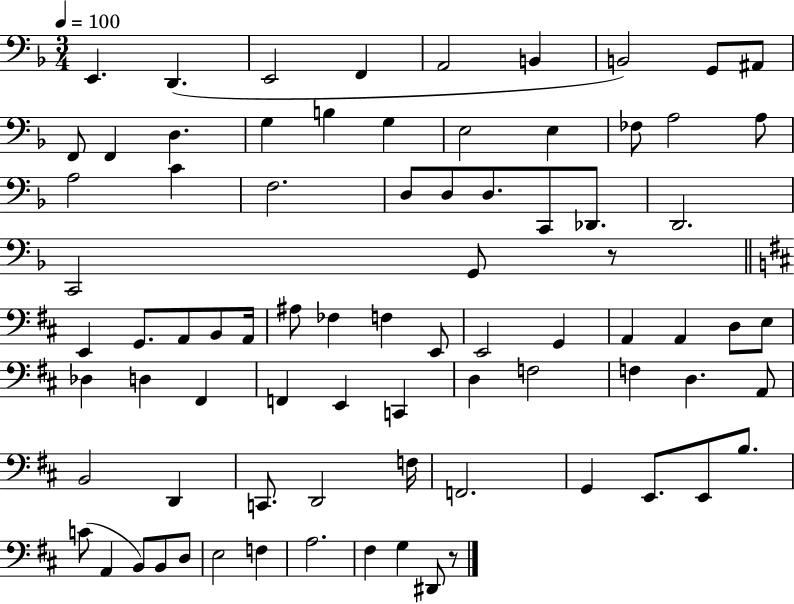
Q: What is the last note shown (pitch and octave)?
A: D#2